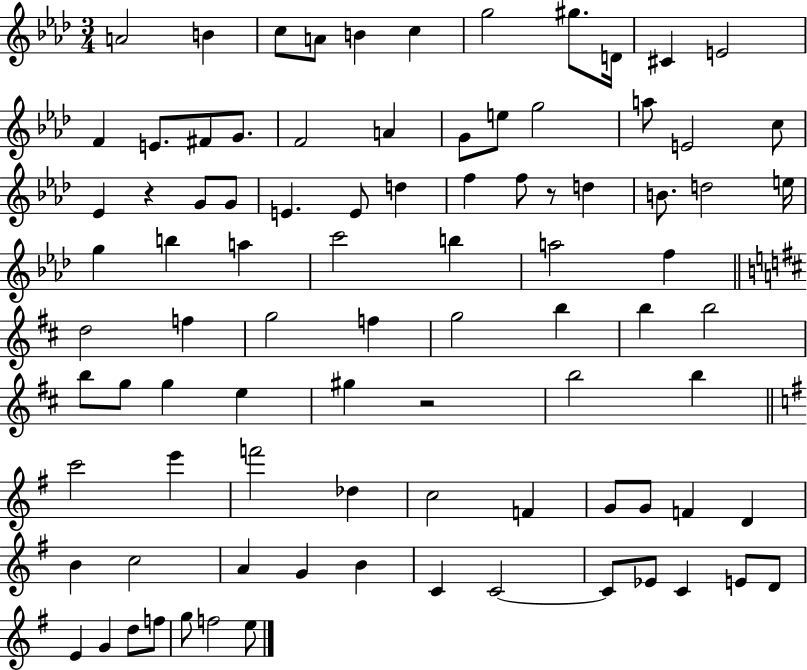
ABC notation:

X:1
T:
M:3/4
L:1/8
K:Ab
=A4 =B2 | c =A =B2 c2 | g4 ^g3/2 =D/2 | ^C2 =E4 |
F2 =E3/2 ^F G3/2 | F4 =A2 | G =e g4 | =a =E4 c |
E2 z2 G G | =E3 =E =d2 | f2 f z =d2 | =B3/2 =d4 =e/2 |
g2 =b2 =a2 | c'4 =b2 | =a4 f2 ||
K:D
d4 =f2 | g4 =f2 | g4 b2 | b2 b4 |
b g g2 e2 | ^g2 z4 | b4 b2 ||
K:Em
c'4 e'2 | =f'4 _d2 | c4 =F2 | G G =F2 D2 |
B2 c4 | A2 G2 B2 | C2 C4- | C _E C2 =E D |
E2 G2 d =f | g =f4 e |]